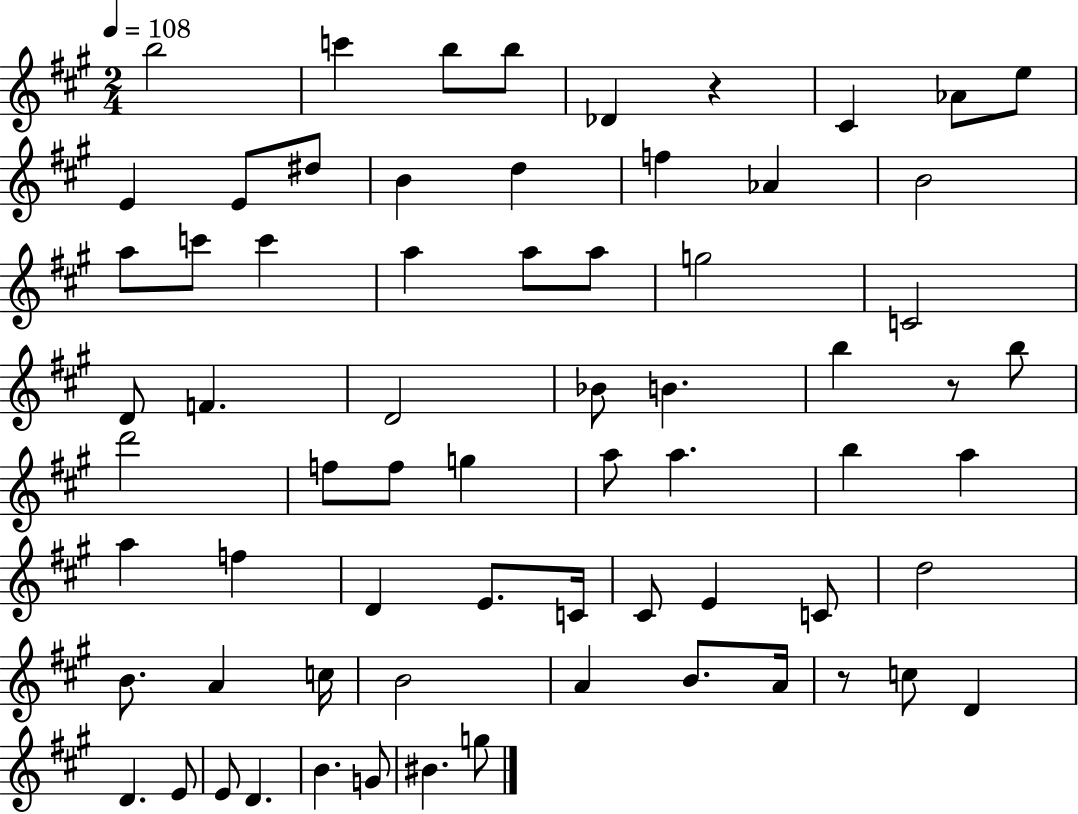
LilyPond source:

{
  \clef treble
  \numericTimeSignature
  \time 2/4
  \key a \major
  \tempo 4 = 108
  b''2 | c'''4 b''8 b''8 | des'4 r4 | cis'4 aes'8 e''8 | \break e'4 e'8 dis''8 | b'4 d''4 | f''4 aes'4 | b'2 | \break a''8 c'''8 c'''4 | a''4 a''8 a''8 | g''2 | c'2 | \break d'8 f'4. | d'2 | bes'8 b'4. | b''4 r8 b''8 | \break d'''2 | f''8 f''8 g''4 | a''8 a''4. | b''4 a''4 | \break a''4 f''4 | d'4 e'8. c'16 | cis'8 e'4 c'8 | d''2 | \break b'8. a'4 c''16 | b'2 | a'4 b'8. a'16 | r8 c''8 d'4 | \break d'4. e'8 | e'8 d'4. | b'4. g'8 | bis'4. g''8 | \break \bar "|."
}